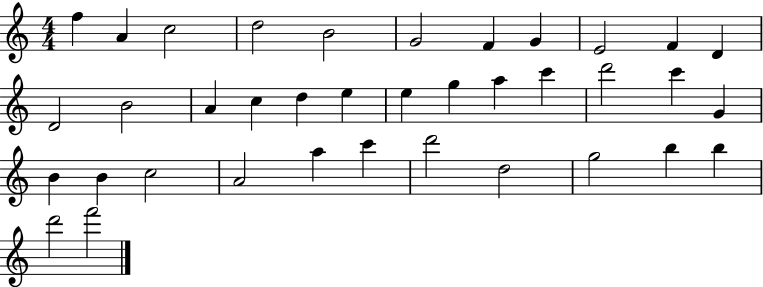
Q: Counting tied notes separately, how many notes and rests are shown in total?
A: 37